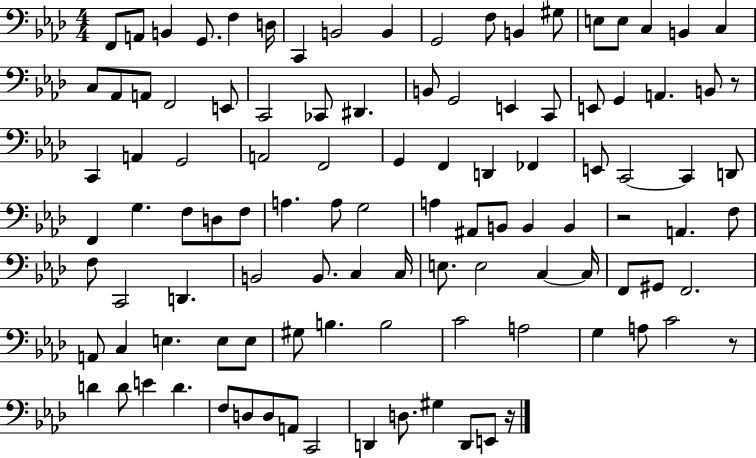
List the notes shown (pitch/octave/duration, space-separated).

F2/e A2/e B2/q G2/e. F3/q D3/s C2/q B2/h B2/q G2/h F3/e B2/q G#3/e E3/e E3/e C3/q B2/q C3/q C3/e Ab2/e A2/e F2/h E2/e C2/h Cb2/e D#2/q. B2/e G2/h E2/q C2/e E2/e G2/q A2/q. B2/e R/e C2/q A2/q G2/h A2/h F2/h G2/q F2/q D2/q Fb2/q E2/e C2/h C2/q D2/e F2/q G3/q. F3/e D3/e F3/e A3/q. A3/e G3/h A3/q A#2/e B2/e B2/q B2/q R/h A2/q. F3/e F3/e C2/h D2/q. B2/h B2/e. C3/q C3/s E3/e. E3/h C3/q C3/s F2/e G#2/e F2/h. A2/e C3/q E3/q. E3/e E3/e G#3/e B3/q. B3/h C4/h A3/h G3/q A3/e C4/h R/e D4/q D4/e E4/q D4/q. F3/e D3/e D3/e A2/e C2/h D2/q D3/e. G#3/q D2/e E2/e R/s